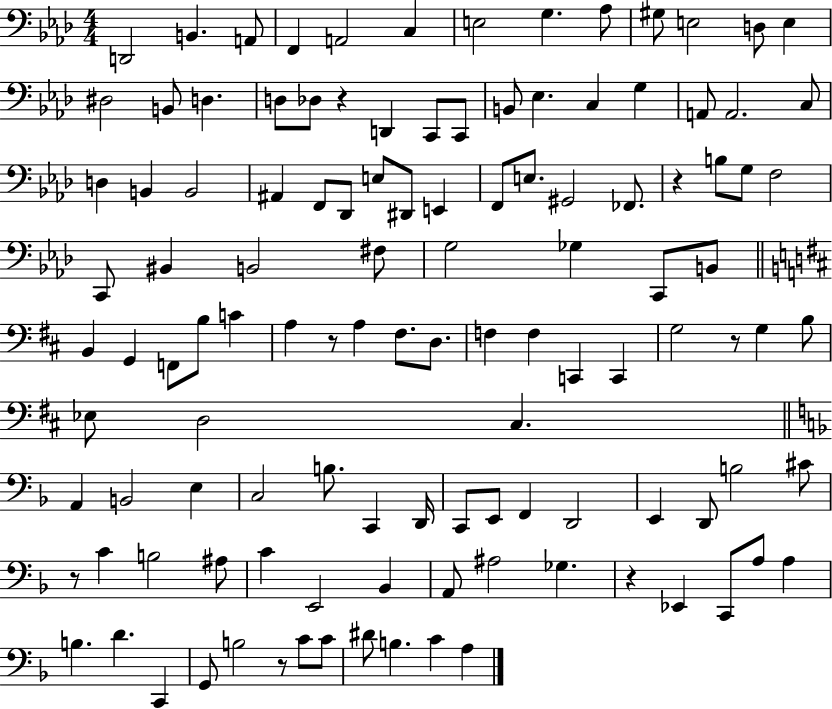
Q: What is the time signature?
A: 4/4